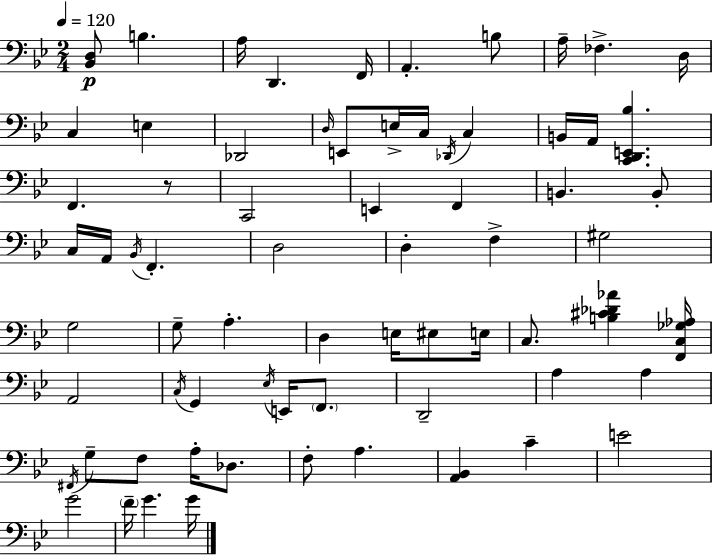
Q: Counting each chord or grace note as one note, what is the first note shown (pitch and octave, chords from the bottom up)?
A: [Bb2,D3]